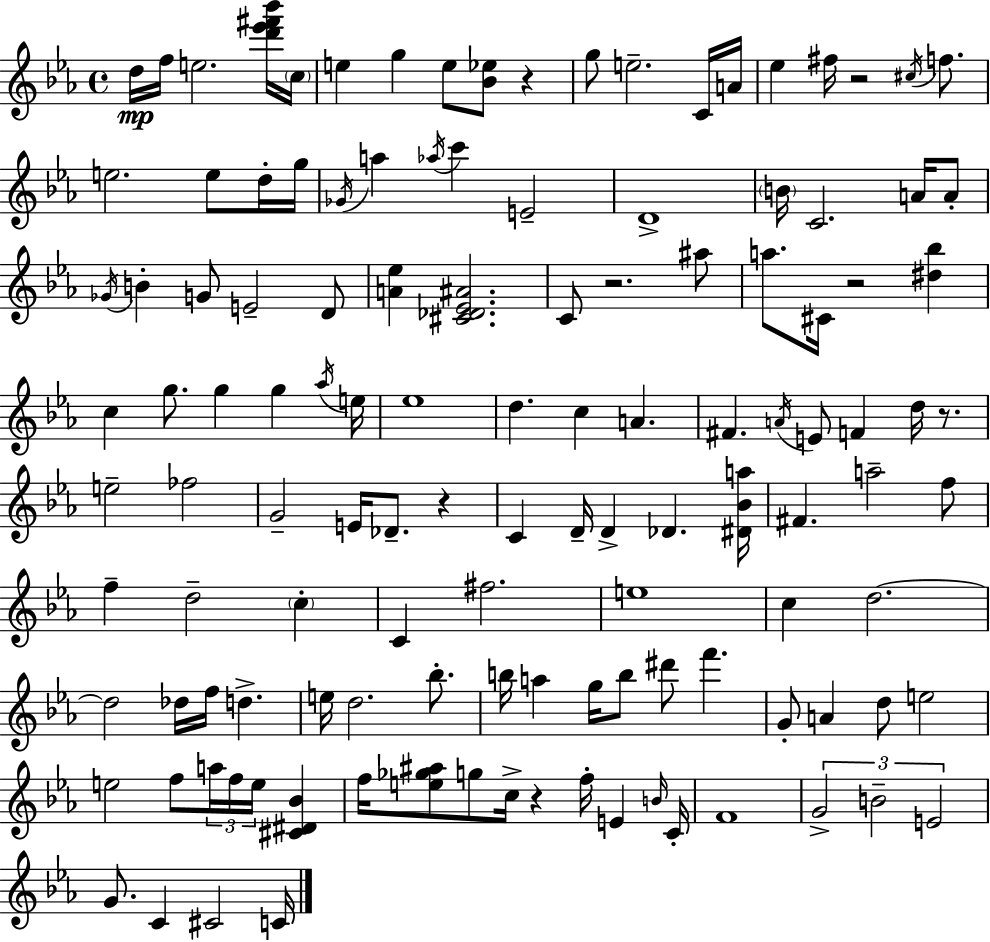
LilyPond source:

{
  \clef treble
  \time 4/4
  \defaultTimeSignature
  \key c \minor
  d''16\mp f''16 e''2. <d''' ees''' fis''' bes'''>16 \parenthesize c''16 | e''4 g''4 e''8 <bes' ees''>8 r4 | g''8 e''2.-- c'16 a'16 | ees''4 fis''16 r2 \acciaccatura { cis''16 } f''8. | \break e''2. e''8 d''16-. g''16 | \acciaccatura { ges'16 } a''4 \acciaccatura { aes''16 } c'''4 e'2-- | d'1-> | \parenthesize b'16 c'2. a'16 a'8-. | \break \acciaccatura { ges'16 } b'4-. g'8 e'2-- d'8 | <a' ees''>4 <cis' des' ees' ais'>2. | c'8 r2. ais''8 | a''8. cis'16 r2 <dis'' bes''>4 | \break c''4 g''8. g''4 g''4 \acciaccatura { aes''16 } e''16 | ees''1 | d''4. c''4 a'4. | fis'4. \acciaccatura { a'16 } e'8 f'4 d''16 r8. | \break e''2-- fes''2 | g'2-- e'16 des'8.-- r4 | c'4 d'16-- d'4-> des'4. <dis' bes' a''>16 | fis'4. a''2-- f''8 | \break f''4-- d''2-- \parenthesize c''4-. | c'4 fis''2. | e''1 | c''4 d''2.~ | \break d''2 des''16 f''16 d''4.-> | e''16 d''2. bes''8.-. | b''16 a''4 g''16 b''8 dis'''8 f'''4. | g'8-. a'4 d''8 e''2 | \break e''2 f''8 \tuplet 3/2 { a''16 f''16 e''16 } <cis' dis' bes'>4 | f''16 <e'' ges'' ais''>8 g''8 c''16-> r4 f''16-. e'4 \grace { b'16 } c'16-. | f'1 | \tuplet 3/2 { g'2-> b'2-- e'2 } | \break g'8. c'4 cis'2 c'16 | \bar "|."
}